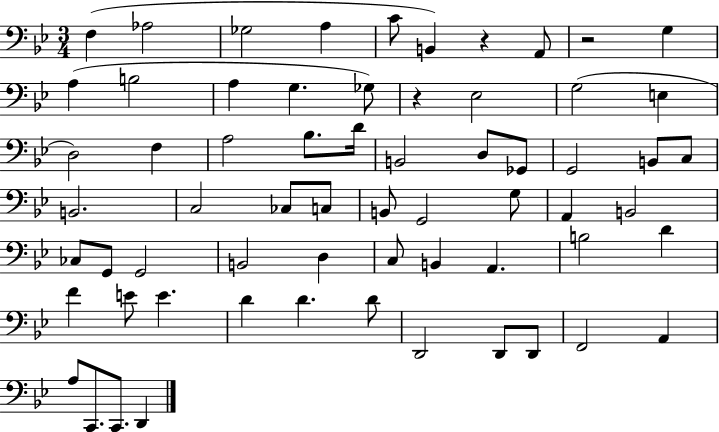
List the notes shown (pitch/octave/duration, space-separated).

F3/q Ab3/h Gb3/h A3/q C4/e B2/q R/q A2/e R/h G3/q A3/q B3/h A3/q G3/q. Gb3/e R/q Eb3/h G3/h E3/q D3/h F3/q A3/h Bb3/e. D4/s B2/h D3/e Gb2/e G2/h B2/e C3/e B2/h. C3/h Cb3/e C3/e B2/e G2/h G3/e A2/q B2/h Cb3/e G2/e G2/h B2/h D3/q C3/e B2/q A2/q. B3/h D4/q F4/q E4/e E4/q. D4/q D4/q. D4/e D2/h D2/e D2/e F2/h A2/q A3/e C2/e. C2/e. D2/q